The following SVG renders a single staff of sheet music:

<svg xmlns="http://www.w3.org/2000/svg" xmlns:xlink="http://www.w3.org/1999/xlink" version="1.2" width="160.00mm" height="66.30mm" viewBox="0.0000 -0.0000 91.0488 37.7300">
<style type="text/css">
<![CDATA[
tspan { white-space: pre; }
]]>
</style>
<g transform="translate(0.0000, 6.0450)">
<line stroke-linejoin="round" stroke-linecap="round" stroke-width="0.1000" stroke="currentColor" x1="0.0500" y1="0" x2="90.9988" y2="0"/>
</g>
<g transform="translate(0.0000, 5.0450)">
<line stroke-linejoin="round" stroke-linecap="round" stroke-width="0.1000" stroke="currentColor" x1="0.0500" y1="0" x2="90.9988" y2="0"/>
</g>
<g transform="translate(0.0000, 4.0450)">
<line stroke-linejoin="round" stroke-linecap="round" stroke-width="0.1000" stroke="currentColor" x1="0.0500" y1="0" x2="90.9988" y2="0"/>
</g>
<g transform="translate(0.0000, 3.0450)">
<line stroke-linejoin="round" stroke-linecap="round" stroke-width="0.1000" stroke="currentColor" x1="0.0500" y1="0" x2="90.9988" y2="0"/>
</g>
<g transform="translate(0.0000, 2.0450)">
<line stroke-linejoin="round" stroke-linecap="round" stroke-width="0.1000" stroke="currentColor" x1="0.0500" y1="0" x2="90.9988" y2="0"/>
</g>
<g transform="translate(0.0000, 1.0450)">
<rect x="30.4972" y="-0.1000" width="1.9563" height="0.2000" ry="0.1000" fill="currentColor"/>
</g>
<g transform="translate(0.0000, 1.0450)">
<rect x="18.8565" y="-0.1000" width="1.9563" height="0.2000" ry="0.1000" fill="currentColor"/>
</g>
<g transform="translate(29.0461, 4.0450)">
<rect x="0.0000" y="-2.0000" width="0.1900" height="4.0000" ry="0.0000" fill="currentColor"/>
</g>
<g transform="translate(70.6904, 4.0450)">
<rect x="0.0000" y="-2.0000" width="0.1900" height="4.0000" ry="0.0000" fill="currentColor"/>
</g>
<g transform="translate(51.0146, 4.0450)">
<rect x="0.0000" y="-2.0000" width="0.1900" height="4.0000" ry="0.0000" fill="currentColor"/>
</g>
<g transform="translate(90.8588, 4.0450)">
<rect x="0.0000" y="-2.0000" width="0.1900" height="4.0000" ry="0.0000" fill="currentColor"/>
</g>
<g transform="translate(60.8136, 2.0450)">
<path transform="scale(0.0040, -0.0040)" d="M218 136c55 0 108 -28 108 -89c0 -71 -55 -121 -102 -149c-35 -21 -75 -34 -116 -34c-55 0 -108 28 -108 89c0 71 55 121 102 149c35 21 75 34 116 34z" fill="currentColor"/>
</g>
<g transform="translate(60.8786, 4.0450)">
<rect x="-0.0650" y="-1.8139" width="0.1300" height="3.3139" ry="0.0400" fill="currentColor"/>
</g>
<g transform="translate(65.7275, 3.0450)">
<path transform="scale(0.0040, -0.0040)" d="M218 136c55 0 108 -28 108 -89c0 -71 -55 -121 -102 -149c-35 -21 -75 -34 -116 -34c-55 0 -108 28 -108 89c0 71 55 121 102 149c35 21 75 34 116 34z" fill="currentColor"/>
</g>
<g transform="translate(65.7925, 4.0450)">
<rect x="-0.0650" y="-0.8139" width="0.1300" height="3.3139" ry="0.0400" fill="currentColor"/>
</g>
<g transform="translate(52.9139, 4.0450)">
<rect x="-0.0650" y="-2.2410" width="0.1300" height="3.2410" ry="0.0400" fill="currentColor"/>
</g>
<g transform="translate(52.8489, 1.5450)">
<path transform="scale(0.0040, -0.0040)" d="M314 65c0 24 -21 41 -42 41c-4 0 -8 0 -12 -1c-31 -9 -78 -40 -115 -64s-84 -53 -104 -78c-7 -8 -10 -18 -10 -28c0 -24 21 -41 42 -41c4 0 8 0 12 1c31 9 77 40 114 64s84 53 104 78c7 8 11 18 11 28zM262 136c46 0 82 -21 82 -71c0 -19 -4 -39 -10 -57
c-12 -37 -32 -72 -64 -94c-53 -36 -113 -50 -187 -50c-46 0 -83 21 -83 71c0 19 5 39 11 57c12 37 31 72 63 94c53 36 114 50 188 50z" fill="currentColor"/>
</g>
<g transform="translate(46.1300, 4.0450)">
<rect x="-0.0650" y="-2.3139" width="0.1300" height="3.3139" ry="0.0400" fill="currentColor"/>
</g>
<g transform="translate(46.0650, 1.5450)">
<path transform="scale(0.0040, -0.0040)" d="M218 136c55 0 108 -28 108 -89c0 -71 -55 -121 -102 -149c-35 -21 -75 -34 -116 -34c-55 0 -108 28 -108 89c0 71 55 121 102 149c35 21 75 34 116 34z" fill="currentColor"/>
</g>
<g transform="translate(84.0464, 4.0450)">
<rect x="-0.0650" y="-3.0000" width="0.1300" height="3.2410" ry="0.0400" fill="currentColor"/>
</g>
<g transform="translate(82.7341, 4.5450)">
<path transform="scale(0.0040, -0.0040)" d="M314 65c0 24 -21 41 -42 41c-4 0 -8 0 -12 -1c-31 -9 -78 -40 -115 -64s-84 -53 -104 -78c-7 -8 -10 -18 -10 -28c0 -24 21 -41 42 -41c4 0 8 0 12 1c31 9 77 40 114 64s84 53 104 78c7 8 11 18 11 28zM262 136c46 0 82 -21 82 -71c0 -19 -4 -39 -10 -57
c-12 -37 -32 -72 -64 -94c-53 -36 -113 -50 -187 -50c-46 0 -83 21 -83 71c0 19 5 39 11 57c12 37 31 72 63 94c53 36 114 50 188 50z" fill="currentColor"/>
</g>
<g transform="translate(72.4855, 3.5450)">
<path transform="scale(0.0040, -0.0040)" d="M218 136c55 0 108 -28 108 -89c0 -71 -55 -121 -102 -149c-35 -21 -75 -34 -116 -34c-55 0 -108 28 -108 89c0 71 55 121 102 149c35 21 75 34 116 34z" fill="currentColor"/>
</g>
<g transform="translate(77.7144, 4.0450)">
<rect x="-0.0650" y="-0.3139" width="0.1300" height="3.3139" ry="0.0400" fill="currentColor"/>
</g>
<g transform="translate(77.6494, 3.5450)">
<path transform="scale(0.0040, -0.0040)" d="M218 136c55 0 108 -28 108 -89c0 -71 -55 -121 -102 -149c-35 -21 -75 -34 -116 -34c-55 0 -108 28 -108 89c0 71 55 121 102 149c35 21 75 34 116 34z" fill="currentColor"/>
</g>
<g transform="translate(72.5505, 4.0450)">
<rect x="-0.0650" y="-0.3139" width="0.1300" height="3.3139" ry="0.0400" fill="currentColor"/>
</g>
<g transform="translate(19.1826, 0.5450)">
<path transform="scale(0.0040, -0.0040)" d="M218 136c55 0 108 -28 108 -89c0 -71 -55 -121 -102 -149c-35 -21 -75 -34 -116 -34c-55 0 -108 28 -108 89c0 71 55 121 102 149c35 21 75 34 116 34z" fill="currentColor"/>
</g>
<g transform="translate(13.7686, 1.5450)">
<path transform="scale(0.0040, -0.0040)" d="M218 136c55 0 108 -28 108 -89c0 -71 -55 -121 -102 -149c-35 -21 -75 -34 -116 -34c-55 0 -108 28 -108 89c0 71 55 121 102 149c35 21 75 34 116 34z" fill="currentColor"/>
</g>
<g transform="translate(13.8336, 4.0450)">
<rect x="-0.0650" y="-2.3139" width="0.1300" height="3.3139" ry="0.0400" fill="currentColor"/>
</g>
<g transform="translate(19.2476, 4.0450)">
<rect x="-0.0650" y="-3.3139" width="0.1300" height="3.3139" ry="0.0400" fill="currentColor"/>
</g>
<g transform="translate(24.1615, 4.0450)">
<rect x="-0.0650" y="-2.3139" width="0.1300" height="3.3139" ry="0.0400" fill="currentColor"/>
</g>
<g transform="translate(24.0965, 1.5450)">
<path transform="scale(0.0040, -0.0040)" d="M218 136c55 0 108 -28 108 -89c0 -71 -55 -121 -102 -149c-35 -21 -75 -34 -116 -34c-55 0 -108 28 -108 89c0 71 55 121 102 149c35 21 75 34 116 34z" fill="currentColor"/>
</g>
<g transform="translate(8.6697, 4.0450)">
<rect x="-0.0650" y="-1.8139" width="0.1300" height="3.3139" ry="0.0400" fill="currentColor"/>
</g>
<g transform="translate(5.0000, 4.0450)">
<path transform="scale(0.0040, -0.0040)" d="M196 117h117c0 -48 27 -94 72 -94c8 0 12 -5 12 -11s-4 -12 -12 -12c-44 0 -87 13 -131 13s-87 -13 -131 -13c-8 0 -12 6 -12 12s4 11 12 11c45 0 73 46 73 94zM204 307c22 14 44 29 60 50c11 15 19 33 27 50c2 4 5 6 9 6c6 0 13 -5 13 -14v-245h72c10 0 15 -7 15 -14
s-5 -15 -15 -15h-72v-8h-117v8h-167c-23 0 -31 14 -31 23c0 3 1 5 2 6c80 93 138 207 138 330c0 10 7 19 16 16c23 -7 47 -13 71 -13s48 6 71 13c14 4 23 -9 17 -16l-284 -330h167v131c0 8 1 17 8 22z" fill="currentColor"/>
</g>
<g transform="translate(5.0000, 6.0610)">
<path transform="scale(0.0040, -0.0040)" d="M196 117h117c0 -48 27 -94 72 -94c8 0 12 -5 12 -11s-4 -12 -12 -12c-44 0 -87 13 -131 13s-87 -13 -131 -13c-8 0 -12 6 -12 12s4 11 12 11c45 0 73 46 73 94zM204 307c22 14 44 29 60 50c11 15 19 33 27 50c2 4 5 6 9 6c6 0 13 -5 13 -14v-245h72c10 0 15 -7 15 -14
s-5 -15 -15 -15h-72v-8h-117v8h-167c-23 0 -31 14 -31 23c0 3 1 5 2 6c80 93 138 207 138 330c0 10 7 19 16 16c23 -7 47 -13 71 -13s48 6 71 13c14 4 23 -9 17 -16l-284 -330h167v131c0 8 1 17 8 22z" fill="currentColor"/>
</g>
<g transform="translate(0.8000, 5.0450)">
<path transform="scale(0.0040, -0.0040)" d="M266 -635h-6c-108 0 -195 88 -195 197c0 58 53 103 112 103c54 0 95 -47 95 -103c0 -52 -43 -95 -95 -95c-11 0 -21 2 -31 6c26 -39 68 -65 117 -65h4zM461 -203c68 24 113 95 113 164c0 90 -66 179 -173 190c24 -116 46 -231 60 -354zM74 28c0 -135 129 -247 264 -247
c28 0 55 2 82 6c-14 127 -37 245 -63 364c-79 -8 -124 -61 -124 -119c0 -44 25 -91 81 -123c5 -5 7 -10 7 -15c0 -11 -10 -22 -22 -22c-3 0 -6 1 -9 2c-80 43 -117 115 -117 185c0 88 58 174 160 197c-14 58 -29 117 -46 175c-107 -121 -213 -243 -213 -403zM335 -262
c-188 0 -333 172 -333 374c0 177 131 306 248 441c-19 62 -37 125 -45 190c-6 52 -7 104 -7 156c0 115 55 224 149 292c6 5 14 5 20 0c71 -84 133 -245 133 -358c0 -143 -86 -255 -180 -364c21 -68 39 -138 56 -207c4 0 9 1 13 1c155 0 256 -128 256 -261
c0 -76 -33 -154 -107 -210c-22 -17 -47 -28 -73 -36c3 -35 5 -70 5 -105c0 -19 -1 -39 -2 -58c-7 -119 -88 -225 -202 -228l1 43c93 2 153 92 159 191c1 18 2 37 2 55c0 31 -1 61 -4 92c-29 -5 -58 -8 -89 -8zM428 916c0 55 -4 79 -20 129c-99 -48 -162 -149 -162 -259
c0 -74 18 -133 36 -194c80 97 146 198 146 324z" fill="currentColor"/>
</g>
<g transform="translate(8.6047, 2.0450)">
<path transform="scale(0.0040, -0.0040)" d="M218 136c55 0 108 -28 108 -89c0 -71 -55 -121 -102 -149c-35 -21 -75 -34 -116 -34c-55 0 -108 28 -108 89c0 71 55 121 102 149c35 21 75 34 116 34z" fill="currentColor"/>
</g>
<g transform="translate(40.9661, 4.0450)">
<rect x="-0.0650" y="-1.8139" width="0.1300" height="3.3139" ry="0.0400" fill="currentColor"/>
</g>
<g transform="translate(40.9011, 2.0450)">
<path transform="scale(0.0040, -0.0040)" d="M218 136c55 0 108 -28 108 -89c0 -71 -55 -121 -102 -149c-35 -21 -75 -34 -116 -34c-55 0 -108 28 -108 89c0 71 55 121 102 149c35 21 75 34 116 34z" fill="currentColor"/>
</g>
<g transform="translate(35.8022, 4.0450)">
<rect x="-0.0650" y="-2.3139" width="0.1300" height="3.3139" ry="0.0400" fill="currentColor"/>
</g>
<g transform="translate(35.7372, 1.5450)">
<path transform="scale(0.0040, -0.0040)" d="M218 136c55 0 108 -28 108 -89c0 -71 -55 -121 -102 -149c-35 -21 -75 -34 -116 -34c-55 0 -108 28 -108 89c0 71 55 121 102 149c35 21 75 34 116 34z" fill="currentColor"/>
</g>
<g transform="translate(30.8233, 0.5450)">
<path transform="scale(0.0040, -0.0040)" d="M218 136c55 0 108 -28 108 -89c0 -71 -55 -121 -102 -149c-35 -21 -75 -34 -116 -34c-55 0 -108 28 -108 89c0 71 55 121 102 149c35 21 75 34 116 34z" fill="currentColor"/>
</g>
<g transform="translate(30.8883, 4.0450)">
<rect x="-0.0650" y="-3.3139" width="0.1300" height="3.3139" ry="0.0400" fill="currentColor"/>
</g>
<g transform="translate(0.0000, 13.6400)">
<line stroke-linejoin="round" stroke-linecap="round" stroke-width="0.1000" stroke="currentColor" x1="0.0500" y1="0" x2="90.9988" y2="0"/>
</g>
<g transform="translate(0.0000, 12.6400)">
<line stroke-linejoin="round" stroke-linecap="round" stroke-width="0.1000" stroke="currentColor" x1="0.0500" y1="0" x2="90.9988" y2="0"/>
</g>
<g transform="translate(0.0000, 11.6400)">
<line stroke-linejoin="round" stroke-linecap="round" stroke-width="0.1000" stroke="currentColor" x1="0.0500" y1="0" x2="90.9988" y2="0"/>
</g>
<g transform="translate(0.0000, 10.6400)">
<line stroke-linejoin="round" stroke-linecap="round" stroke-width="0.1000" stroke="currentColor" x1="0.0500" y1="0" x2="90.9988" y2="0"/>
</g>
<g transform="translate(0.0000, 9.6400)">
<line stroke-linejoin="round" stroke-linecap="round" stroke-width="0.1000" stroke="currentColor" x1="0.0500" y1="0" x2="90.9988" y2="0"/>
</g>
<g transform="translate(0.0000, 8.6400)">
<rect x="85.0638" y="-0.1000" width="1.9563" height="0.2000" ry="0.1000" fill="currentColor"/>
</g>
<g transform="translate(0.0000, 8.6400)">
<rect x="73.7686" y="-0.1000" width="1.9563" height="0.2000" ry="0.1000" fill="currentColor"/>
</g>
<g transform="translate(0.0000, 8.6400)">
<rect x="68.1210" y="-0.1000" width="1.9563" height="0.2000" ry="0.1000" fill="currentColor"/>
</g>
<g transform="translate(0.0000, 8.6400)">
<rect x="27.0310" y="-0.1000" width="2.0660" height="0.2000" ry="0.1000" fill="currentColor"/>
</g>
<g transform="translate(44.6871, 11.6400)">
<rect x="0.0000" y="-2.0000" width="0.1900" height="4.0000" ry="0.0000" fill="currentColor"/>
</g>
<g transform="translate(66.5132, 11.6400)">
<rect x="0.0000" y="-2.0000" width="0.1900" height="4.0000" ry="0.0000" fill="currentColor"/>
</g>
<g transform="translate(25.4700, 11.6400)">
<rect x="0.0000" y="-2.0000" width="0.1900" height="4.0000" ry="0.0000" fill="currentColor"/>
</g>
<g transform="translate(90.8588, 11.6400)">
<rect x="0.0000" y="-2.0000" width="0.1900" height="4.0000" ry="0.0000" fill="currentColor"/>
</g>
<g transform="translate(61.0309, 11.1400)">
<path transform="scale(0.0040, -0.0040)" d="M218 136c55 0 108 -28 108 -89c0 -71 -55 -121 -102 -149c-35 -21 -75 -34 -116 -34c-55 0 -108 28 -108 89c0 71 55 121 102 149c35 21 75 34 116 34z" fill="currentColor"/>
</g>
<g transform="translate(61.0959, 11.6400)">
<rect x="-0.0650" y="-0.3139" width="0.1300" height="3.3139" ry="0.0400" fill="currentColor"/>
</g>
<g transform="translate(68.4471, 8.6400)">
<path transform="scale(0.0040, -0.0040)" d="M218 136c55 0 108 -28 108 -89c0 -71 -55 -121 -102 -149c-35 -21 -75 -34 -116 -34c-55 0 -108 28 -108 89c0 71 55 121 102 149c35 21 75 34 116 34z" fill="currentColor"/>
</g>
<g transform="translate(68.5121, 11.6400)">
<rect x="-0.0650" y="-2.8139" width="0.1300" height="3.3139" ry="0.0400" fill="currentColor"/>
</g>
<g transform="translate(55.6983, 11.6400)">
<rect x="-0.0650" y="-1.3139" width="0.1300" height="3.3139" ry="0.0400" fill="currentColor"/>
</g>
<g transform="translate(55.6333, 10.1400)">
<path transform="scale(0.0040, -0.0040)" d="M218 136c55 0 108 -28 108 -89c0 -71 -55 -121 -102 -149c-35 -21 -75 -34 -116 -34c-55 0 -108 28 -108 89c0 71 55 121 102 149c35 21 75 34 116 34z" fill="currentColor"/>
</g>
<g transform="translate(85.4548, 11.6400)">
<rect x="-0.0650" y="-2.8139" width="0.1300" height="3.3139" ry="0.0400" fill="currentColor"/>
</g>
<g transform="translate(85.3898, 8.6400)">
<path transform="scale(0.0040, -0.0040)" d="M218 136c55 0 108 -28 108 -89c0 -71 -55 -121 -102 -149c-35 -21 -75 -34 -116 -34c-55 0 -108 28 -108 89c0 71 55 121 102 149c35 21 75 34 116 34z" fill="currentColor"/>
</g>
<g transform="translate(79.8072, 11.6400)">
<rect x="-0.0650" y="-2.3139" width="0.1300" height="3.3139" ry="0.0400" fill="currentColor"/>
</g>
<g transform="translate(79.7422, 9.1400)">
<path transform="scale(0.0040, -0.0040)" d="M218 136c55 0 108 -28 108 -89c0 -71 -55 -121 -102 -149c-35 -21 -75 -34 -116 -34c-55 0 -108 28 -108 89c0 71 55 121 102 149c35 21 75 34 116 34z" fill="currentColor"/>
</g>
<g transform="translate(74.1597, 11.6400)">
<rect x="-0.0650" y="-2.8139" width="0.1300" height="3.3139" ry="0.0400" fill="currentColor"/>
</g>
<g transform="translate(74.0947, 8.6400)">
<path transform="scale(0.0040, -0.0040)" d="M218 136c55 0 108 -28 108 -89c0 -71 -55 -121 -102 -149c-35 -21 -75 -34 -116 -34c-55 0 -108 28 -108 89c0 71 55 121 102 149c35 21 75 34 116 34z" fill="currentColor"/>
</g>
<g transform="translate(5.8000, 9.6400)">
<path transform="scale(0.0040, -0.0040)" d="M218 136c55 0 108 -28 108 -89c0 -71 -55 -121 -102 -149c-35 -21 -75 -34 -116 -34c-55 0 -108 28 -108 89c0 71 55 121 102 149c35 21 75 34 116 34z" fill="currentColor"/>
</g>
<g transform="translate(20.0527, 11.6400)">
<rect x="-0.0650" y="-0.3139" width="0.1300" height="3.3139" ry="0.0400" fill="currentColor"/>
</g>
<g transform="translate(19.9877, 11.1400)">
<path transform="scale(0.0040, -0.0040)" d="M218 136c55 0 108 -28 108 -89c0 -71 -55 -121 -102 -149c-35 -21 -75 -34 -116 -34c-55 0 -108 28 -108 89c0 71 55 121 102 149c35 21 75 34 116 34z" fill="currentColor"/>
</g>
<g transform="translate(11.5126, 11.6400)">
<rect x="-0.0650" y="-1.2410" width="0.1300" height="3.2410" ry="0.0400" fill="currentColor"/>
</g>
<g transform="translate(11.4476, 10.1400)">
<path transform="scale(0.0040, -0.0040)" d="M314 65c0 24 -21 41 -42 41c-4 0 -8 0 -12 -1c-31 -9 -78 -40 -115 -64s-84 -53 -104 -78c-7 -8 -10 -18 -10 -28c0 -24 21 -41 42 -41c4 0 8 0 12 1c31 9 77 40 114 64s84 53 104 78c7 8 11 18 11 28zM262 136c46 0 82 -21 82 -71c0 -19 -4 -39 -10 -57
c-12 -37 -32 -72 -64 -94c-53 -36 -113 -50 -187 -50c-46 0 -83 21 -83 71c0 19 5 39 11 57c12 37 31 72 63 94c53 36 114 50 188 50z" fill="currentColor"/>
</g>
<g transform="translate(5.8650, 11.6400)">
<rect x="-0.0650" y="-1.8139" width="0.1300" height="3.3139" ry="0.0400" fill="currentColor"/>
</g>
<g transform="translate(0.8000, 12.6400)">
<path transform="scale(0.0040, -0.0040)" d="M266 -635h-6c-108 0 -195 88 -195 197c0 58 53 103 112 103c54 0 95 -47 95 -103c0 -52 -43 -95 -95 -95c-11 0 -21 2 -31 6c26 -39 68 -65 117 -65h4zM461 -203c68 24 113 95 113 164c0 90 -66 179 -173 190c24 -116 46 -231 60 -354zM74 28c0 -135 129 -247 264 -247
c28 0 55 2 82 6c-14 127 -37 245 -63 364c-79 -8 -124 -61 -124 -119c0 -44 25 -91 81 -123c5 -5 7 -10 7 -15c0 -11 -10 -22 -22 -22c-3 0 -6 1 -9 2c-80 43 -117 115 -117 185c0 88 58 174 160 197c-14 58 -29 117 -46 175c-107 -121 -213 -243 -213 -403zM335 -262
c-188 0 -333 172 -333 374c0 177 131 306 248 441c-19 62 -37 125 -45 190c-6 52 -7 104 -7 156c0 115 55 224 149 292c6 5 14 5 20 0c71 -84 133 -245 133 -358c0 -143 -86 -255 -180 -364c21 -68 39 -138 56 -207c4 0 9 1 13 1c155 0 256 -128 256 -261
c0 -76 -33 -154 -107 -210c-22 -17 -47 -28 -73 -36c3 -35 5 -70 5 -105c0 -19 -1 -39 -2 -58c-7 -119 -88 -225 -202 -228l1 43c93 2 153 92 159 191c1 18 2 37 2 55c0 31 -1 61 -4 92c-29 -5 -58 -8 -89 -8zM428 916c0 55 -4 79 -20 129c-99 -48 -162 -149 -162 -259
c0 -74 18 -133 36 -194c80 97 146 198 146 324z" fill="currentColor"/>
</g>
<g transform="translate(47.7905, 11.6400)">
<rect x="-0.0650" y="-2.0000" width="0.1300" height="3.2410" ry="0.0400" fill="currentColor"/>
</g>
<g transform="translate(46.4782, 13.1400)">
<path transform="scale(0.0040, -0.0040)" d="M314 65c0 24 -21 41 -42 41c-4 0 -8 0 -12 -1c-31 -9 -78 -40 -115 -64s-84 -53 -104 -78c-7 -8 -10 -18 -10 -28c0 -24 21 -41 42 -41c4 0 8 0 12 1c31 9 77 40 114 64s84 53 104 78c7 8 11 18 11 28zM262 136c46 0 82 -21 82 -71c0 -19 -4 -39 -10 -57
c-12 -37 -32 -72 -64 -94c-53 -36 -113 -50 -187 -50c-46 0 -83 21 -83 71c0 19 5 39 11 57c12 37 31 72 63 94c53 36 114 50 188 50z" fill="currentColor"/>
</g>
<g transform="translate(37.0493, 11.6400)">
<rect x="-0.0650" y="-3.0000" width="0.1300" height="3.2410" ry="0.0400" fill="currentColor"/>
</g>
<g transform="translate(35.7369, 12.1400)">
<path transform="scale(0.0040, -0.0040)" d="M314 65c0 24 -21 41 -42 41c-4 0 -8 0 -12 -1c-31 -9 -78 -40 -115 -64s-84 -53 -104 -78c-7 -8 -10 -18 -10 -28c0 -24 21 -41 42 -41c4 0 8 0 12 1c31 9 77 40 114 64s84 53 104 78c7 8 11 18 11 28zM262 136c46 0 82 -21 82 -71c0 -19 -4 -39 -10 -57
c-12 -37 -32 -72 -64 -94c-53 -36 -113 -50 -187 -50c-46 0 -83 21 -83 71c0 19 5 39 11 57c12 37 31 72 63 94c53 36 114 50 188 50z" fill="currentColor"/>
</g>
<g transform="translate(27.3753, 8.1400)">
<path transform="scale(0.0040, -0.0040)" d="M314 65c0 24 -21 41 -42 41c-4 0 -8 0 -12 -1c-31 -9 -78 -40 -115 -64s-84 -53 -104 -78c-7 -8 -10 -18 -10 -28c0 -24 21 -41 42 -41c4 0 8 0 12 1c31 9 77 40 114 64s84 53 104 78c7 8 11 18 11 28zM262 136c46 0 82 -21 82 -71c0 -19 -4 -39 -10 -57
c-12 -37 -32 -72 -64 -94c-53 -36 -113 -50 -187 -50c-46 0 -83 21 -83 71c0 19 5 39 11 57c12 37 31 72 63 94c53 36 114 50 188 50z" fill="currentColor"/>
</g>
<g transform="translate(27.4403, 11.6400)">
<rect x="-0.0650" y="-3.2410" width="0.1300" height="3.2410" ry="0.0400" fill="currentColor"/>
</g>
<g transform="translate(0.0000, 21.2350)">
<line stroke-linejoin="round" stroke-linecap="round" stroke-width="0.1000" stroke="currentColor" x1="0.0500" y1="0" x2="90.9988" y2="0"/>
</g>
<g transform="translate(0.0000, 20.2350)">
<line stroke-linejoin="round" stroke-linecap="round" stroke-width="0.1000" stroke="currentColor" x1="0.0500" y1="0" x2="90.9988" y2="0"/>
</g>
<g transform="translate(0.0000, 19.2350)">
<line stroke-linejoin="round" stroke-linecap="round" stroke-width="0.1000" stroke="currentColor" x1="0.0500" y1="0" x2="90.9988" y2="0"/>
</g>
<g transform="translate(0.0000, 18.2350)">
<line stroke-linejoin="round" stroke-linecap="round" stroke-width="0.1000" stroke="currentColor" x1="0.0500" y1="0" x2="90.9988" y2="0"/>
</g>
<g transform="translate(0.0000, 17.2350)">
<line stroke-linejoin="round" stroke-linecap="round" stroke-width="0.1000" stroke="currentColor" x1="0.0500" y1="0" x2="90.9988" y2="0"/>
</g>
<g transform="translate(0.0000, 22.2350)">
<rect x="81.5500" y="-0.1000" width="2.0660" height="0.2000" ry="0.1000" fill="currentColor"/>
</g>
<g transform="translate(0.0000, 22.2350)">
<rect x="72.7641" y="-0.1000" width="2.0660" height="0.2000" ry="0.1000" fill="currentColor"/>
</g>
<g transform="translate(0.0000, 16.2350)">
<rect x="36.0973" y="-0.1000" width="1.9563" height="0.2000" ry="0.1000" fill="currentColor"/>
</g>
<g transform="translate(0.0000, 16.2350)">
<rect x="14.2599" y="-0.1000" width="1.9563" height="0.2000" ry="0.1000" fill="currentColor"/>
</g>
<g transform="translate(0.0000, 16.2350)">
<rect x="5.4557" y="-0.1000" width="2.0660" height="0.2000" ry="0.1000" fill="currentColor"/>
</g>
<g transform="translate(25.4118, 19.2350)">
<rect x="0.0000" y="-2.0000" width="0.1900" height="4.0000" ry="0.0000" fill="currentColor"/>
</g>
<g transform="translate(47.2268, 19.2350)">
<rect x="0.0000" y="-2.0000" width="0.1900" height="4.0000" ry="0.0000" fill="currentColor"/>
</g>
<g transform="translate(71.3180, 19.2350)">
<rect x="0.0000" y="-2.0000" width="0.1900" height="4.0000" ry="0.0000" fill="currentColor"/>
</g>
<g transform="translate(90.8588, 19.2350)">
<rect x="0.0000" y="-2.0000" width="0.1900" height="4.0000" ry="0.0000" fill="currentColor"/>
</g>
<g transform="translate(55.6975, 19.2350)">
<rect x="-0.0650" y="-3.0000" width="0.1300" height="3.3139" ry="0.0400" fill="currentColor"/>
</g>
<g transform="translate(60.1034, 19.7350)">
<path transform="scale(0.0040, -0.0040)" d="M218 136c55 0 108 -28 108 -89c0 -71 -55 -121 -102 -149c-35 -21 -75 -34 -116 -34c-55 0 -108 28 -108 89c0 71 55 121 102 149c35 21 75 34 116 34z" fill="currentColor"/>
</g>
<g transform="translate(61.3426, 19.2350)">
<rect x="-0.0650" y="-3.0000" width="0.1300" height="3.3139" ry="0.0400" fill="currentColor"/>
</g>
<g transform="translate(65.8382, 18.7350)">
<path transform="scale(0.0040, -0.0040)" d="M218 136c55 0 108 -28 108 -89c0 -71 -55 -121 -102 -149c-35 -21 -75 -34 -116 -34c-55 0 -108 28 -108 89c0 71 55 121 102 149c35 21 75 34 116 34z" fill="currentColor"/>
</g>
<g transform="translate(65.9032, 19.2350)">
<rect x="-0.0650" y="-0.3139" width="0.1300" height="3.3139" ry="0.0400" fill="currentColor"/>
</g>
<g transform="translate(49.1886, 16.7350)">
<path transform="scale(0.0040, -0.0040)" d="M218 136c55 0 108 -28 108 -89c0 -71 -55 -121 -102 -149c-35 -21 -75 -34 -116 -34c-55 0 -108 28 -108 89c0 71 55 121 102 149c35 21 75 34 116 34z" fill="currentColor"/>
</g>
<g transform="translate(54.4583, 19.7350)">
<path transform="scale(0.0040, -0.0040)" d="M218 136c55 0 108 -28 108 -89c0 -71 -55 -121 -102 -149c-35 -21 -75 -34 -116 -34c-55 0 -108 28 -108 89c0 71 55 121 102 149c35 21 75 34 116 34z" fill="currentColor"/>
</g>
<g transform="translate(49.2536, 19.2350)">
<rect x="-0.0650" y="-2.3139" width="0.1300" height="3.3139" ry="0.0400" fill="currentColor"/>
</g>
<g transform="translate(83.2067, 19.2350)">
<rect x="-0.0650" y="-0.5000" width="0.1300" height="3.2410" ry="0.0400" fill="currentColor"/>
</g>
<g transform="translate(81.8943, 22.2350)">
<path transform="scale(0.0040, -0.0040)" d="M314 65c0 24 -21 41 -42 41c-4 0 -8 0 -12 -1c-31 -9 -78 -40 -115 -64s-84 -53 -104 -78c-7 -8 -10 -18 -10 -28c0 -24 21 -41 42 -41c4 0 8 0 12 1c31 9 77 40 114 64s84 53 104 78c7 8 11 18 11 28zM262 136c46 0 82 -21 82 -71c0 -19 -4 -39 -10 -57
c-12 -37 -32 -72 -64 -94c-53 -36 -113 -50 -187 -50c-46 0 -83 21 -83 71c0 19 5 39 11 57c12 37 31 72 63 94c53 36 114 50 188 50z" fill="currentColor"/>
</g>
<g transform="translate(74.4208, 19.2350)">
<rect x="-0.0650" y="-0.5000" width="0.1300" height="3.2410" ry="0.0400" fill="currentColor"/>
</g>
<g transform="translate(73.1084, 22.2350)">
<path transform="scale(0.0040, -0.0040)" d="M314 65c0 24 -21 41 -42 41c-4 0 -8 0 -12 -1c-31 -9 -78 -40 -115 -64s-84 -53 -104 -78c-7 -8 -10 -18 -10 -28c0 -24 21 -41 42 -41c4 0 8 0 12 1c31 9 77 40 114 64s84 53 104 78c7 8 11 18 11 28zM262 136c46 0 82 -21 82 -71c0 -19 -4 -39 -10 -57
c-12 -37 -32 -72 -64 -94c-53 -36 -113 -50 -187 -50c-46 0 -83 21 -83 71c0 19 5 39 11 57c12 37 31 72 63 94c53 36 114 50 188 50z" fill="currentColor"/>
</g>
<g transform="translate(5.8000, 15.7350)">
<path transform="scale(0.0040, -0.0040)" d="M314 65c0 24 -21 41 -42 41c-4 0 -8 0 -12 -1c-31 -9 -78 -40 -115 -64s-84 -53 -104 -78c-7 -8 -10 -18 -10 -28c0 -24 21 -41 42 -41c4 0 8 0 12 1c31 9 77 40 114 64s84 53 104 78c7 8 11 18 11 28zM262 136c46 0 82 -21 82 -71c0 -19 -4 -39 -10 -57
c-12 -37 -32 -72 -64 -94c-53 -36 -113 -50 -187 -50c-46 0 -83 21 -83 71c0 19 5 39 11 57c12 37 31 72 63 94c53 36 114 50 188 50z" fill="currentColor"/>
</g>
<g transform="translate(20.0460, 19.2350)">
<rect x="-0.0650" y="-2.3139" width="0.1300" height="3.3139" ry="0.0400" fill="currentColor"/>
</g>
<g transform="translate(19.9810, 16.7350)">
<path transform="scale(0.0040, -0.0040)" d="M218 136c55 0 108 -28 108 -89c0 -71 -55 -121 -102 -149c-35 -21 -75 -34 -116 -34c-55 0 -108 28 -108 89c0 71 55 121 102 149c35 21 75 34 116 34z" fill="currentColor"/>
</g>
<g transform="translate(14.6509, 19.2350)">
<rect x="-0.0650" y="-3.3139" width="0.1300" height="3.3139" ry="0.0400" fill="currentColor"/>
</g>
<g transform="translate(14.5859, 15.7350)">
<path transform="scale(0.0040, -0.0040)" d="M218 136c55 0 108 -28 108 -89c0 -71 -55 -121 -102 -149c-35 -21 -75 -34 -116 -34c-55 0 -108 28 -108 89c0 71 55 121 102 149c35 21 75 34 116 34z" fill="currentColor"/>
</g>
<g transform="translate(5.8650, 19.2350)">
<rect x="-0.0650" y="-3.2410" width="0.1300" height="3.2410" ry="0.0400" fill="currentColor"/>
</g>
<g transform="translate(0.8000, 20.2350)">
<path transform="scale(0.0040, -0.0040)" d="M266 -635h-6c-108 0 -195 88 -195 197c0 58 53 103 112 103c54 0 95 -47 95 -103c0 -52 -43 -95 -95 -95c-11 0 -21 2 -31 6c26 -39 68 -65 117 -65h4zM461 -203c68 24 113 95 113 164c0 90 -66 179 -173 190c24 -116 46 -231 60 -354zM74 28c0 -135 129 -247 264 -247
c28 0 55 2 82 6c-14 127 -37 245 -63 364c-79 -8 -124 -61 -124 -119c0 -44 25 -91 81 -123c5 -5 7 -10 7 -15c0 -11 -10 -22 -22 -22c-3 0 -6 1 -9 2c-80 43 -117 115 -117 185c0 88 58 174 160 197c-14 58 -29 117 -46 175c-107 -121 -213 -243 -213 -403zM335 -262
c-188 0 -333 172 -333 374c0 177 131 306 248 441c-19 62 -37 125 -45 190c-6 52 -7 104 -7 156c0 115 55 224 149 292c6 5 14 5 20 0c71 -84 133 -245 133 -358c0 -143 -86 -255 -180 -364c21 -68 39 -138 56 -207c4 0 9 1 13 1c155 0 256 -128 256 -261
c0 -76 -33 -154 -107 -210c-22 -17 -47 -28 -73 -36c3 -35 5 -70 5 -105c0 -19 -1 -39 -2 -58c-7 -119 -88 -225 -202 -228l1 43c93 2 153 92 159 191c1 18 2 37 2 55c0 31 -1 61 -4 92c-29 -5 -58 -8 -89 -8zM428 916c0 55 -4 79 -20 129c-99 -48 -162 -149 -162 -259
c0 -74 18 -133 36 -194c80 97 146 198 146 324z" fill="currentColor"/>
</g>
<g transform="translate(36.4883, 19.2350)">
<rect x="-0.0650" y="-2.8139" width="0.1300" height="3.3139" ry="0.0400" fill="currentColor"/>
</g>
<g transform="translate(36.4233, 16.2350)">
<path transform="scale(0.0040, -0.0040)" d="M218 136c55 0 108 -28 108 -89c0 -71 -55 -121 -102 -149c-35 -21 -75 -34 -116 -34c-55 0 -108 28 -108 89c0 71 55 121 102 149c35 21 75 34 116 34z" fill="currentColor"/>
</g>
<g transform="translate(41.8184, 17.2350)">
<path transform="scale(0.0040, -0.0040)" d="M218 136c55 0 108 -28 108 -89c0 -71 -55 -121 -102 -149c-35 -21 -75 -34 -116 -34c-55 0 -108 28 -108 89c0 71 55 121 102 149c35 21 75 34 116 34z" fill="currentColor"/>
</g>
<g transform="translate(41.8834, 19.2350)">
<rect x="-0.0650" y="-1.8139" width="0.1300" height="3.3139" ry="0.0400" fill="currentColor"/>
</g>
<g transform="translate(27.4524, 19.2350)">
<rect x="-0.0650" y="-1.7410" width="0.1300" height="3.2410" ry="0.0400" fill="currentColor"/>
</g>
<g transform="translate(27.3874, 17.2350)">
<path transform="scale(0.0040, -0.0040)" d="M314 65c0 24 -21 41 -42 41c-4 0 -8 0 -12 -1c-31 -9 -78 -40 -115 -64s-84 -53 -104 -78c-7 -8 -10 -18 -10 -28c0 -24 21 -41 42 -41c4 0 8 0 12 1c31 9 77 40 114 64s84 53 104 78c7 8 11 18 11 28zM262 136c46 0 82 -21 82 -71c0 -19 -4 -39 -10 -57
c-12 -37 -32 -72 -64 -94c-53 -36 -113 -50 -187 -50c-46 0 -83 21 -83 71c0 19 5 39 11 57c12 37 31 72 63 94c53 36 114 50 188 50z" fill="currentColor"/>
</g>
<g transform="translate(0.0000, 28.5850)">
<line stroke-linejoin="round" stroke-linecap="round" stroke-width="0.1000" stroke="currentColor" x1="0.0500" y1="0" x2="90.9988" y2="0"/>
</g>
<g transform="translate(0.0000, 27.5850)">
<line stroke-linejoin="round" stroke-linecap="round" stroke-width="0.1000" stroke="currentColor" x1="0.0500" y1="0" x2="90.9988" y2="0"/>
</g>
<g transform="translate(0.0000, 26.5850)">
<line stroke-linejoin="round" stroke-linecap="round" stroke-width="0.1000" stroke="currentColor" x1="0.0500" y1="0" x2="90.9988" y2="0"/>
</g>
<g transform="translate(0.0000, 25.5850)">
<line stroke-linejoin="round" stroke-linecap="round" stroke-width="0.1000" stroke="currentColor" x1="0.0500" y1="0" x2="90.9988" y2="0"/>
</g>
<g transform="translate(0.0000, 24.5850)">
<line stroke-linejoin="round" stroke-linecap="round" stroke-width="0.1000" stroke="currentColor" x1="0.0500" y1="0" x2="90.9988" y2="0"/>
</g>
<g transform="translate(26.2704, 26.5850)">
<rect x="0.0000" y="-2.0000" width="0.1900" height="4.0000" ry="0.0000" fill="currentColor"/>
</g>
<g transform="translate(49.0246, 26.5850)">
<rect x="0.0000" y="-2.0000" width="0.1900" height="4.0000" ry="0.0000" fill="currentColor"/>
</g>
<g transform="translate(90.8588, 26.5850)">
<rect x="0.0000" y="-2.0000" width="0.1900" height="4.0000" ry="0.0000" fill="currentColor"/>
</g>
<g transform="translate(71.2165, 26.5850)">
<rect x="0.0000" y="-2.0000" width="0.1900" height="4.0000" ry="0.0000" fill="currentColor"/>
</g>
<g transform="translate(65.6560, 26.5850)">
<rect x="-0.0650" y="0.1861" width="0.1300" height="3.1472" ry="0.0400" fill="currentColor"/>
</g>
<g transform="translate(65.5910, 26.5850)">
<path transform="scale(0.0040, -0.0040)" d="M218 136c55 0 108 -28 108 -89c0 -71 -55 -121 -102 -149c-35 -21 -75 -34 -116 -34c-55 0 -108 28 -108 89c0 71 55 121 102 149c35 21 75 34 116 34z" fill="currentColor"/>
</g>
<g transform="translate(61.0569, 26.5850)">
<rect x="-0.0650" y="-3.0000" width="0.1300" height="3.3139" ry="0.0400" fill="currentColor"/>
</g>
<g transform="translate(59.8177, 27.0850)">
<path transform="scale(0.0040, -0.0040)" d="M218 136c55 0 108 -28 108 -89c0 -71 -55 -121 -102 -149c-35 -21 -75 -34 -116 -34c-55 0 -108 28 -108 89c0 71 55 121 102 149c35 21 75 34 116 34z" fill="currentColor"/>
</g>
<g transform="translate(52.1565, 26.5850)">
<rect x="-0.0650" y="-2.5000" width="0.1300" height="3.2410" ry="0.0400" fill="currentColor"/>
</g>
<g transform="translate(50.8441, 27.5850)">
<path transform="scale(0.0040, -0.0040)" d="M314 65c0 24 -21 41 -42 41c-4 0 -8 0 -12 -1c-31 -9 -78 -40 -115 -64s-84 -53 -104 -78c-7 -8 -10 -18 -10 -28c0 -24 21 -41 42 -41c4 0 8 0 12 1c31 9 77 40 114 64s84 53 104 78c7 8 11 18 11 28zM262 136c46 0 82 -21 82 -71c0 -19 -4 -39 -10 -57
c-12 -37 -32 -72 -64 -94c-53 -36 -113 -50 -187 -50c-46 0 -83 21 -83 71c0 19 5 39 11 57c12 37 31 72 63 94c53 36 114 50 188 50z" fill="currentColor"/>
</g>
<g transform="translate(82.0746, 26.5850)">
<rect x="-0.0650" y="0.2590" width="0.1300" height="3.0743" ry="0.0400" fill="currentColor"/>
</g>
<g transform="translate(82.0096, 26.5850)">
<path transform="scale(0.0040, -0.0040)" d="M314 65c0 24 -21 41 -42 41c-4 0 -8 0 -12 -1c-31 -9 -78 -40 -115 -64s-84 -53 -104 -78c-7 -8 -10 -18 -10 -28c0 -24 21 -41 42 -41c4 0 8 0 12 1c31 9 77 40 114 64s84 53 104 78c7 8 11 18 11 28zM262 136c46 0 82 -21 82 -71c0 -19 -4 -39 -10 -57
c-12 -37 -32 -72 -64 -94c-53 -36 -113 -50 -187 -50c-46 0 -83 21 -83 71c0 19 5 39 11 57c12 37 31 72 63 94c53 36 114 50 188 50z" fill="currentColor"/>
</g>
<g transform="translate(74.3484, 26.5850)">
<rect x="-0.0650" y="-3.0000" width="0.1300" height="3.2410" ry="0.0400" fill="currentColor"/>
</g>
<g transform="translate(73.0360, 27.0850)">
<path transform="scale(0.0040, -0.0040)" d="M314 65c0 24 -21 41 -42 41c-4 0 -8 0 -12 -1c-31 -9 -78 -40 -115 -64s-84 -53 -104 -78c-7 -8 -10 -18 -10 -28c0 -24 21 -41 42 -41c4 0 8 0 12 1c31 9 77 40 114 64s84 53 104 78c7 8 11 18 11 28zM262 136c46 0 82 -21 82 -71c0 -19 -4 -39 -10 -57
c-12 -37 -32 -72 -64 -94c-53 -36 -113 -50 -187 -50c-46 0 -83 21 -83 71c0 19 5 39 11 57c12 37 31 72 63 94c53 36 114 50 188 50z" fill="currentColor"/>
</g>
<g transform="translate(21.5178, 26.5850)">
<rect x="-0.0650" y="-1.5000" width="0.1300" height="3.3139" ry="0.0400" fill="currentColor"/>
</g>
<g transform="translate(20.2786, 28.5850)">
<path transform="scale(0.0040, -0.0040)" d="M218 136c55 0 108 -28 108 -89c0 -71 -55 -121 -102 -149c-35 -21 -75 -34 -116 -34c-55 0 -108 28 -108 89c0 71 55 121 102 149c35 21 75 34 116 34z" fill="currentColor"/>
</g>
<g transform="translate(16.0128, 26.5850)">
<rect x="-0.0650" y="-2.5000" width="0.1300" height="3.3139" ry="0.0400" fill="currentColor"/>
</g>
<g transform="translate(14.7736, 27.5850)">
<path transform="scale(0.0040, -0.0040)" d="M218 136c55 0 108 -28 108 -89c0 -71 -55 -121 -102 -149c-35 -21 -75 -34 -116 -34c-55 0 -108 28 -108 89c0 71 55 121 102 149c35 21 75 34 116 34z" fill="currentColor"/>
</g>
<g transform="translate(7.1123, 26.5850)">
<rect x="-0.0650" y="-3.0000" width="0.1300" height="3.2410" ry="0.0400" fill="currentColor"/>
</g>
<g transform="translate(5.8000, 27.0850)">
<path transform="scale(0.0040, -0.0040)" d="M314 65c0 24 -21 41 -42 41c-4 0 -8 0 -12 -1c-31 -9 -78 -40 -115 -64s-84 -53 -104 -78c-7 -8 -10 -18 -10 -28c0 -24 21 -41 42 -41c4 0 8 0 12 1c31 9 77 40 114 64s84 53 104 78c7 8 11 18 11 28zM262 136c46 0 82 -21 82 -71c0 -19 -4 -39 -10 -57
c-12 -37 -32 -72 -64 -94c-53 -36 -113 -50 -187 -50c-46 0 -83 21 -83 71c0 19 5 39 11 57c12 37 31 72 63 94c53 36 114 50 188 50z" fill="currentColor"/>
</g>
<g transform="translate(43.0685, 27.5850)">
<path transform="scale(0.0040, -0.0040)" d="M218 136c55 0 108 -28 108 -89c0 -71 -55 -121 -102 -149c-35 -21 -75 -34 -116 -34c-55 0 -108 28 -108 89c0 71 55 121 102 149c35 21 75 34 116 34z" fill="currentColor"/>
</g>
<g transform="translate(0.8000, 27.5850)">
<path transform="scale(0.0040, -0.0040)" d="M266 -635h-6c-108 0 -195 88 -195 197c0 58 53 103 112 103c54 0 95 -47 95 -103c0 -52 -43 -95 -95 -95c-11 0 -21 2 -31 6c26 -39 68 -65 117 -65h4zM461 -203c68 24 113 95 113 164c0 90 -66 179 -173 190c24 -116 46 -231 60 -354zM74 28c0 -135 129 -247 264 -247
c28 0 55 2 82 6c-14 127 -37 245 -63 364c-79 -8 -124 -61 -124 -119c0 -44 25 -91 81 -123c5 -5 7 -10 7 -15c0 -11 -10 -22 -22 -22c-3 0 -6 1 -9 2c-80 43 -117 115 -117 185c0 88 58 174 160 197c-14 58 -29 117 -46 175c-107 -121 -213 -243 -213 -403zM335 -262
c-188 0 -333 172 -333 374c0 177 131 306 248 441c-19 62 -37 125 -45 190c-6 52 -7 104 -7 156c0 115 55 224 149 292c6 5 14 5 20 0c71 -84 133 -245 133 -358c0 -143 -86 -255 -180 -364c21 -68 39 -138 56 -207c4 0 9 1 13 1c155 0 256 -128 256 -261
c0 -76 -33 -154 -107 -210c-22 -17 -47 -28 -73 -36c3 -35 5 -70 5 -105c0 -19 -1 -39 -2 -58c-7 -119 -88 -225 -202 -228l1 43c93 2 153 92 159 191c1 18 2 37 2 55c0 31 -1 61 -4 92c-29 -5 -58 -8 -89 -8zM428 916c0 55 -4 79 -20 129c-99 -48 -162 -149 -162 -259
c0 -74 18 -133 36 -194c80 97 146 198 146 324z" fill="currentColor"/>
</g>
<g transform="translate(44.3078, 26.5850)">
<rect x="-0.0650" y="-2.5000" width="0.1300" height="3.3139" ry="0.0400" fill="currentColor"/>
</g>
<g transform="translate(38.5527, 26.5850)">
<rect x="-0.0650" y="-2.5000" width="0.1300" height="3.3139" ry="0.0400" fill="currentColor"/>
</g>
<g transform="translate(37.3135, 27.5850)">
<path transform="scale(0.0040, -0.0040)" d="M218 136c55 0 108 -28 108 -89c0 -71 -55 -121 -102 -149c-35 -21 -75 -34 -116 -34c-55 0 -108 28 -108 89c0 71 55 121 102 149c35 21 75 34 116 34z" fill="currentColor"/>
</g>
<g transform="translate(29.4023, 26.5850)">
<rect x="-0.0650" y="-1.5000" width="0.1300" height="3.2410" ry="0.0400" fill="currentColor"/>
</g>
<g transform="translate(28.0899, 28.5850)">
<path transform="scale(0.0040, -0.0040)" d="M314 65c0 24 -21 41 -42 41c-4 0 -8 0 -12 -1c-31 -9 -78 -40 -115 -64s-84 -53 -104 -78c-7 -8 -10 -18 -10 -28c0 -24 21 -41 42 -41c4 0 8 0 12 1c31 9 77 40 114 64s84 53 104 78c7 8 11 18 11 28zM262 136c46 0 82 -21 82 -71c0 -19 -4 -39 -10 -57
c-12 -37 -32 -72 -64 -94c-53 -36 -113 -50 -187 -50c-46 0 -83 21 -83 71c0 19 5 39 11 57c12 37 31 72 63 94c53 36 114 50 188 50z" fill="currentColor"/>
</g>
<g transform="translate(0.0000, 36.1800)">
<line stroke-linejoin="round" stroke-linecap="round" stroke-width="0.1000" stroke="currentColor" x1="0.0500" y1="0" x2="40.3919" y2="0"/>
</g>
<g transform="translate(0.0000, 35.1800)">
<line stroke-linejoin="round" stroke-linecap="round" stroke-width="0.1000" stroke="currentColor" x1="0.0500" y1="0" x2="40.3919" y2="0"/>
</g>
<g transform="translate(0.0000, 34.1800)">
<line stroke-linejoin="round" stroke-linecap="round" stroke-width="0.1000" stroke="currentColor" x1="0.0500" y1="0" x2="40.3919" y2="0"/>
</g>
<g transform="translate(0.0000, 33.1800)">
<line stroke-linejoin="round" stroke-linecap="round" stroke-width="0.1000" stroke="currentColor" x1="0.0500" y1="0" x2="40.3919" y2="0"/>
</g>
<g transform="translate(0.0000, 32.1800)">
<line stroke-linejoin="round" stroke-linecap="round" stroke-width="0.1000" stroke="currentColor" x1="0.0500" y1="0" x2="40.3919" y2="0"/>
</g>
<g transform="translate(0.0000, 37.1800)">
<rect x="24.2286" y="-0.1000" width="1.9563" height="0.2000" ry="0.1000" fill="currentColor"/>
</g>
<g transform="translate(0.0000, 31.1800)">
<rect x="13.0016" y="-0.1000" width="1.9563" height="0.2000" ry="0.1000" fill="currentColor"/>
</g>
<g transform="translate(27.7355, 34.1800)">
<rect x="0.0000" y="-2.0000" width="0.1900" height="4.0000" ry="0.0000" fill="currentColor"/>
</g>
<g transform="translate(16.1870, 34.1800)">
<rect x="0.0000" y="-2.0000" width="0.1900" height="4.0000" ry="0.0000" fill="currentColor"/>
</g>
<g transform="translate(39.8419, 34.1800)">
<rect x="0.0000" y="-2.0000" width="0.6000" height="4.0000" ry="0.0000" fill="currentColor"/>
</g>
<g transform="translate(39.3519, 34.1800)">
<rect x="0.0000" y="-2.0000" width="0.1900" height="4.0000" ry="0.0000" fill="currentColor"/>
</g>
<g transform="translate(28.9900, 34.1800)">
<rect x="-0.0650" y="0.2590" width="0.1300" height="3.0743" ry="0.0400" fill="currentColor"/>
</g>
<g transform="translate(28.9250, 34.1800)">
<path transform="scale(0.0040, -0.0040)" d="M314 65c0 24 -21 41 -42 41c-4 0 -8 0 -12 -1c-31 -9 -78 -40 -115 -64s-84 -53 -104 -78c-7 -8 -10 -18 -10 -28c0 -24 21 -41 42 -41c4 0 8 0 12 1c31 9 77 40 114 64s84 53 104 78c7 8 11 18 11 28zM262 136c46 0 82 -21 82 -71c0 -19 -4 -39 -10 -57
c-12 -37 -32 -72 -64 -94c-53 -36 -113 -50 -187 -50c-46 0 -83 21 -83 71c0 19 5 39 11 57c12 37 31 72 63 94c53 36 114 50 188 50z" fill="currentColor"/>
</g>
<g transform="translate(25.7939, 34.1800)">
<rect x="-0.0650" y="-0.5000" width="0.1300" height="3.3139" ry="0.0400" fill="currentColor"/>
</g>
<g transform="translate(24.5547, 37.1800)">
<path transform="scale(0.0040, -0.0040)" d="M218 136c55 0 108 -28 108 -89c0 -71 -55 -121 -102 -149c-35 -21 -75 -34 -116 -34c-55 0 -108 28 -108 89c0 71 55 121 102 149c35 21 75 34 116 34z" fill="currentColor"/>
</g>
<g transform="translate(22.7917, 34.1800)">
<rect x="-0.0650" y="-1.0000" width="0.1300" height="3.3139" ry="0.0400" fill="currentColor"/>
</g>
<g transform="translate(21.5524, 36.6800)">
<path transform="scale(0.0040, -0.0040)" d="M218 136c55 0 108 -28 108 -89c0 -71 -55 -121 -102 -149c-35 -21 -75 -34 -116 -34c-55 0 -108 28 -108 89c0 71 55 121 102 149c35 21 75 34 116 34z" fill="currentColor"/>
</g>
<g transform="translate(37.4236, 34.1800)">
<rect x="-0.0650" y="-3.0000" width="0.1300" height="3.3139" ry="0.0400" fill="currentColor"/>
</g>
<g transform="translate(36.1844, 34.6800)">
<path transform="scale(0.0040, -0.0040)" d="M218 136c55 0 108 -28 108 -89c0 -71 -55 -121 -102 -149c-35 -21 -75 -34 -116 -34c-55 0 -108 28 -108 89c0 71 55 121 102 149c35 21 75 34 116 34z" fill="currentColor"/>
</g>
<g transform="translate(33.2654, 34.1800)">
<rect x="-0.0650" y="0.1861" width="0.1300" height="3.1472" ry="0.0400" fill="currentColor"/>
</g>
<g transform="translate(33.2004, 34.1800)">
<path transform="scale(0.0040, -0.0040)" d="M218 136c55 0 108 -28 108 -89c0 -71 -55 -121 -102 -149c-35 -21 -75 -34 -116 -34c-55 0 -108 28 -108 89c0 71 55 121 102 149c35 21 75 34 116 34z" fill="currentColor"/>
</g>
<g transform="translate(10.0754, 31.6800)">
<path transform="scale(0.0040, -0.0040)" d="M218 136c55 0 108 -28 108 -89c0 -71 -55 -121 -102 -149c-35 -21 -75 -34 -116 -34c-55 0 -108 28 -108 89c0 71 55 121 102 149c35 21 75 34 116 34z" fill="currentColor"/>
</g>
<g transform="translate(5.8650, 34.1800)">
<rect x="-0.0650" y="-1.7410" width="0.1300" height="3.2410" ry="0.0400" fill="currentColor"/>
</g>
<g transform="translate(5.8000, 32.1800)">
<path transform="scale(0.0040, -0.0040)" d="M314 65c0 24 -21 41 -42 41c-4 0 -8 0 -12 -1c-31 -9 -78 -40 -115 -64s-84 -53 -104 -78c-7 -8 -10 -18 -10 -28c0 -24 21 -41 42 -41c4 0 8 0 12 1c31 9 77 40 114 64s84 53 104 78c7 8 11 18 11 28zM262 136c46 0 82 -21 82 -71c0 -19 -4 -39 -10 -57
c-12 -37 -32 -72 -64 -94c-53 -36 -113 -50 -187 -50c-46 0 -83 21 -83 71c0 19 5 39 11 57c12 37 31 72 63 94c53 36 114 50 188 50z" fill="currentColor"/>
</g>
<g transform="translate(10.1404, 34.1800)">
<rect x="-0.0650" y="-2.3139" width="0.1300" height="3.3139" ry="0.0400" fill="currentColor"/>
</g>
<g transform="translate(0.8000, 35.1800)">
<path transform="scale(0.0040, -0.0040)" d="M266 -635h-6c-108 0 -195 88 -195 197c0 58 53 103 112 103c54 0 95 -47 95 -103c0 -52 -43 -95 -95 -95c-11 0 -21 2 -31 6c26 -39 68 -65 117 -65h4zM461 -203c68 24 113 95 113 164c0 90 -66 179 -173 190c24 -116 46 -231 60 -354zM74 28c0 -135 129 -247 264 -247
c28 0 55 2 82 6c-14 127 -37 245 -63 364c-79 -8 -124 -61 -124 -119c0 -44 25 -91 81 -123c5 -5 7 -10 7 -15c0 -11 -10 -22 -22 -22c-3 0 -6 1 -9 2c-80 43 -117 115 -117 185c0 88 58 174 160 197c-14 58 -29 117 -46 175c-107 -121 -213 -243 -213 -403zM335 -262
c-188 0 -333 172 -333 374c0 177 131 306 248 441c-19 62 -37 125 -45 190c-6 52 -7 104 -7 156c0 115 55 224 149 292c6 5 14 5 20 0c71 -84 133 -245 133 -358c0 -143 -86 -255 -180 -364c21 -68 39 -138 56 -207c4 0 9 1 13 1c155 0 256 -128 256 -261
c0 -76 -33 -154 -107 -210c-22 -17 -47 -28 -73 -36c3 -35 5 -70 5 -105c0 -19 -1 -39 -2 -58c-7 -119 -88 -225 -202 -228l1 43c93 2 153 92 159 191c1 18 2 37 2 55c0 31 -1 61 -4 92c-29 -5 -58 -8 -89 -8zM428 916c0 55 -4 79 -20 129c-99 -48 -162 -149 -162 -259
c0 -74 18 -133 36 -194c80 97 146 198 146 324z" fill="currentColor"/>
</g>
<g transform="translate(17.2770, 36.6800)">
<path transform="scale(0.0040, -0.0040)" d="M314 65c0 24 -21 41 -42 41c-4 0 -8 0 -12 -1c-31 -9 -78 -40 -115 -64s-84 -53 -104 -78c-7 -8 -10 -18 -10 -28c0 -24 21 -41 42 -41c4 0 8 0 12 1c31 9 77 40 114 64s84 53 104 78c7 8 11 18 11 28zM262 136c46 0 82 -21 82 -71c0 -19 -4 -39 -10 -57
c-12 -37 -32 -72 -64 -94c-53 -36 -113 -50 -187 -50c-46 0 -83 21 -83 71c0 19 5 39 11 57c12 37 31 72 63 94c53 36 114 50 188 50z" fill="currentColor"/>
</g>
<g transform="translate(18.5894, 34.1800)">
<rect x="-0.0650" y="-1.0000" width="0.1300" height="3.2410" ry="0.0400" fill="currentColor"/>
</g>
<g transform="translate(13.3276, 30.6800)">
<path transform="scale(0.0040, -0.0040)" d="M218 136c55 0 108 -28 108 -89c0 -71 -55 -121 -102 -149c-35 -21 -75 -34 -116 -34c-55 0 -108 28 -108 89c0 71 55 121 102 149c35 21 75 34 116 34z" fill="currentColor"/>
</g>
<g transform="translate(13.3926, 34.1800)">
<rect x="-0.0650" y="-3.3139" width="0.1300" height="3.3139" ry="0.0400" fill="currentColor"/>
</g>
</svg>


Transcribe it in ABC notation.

X:1
T:
M:4/4
L:1/8
K:C
f2 g2 b2 g2 | b2 g2 f2 g2 | g4 f2 d2 | c2 c2 A4 |
f2 e4 c2 | b4 A4 | F4 e2 c2 | a2 a2 g2 a2 |
b4 b2 g2 | f4 a2 f2 | g2 A2 A2 c2 | C4 C4 |
A4 G2 E2 | E4 G2 G2 | G4 A2 B2 | A4 B4 |
f4 g2 b2 | D4 D2 C2 | B4 B2 A2 |]